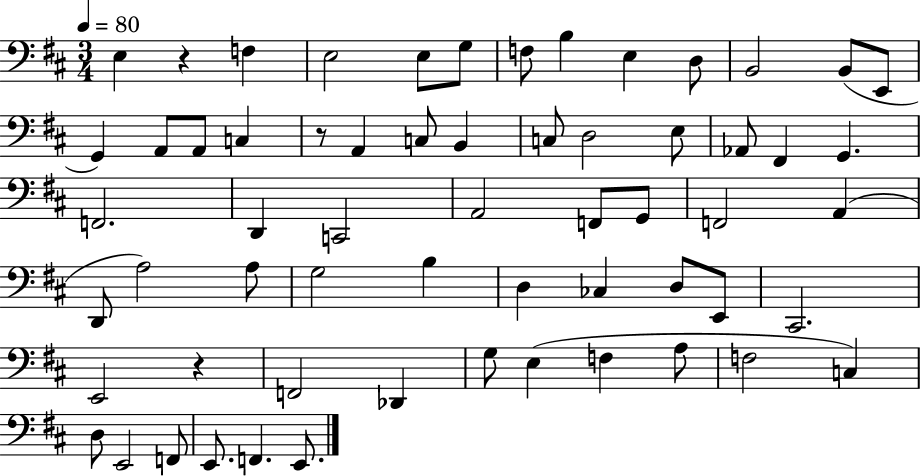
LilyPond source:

{
  \clef bass
  \numericTimeSignature
  \time 3/4
  \key d \major
  \tempo 4 = 80
  e4 r4 f4 | e2 e8 g8 | f8 b4 e4 d8 | b,2 b,8( e,8 | \break g,4) a,8 a,8 c4 | r8 a,4 c8 b,4 | c8 d2 e8 | aes,8 fis,4 g,4. | \break f,2. | d,4 c,2 | a,2 f,8 g,8 | f,2 a,4( | \break d,8 a2) a8 | g2 b4 | d4 ces4 d8 e,8 | cis,2. | \break e,2 r4 | f,2 des,4 | g8 e4( f4 a8 | f2 c4) | \break d8 e,2 f,8 | e,8. f,4. e,8. | \bar "|."
}